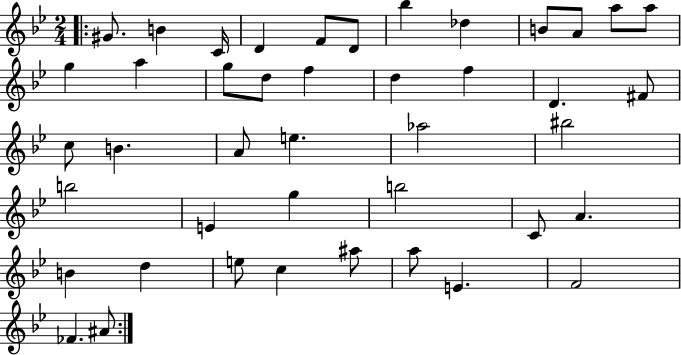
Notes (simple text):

G#4/e. B4/q C4/s D4/q F4/e D4/e Bb5/q Db5/q B4/e A4/e A5/e A5/e G5/q A5/q G5/e D5/e F5/q D5/q F5/q D4/q. F#4/e C5/e B4/q. A4/e E5/q. Ab5/h B#5/h B5/h E4/q G5/q B5/h C4/e A4/q. B4/q D5/q E5/e C5/q A#5/e A5/e E4/q. F4/h Fb4/q. A#4/e